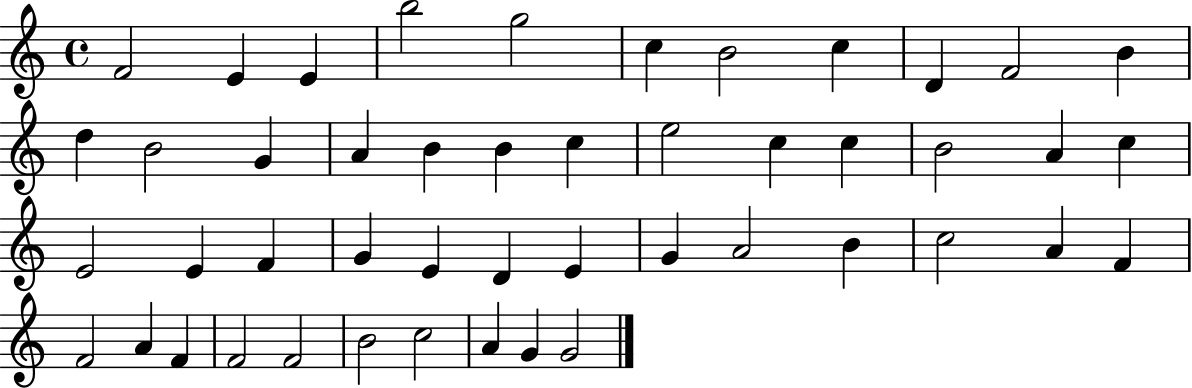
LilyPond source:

{
  \clef treble
  \time 4/4
  \defaultTimeSignature
  \key c \major
  f'2 e'4 e'4 | b''2 g''2 | c''4 b'2 c''4 | d'4 f'2 b'4 | \break d''4 b'2 g'4 | a'4 b'4 b'4 c''4 | e''2 c''4 c''4 | b'2 a'4 c''4 | \break e'2 e'4 f'4 | g'4 e'4 d'4 e'4 | g'4 a'2 b'4 | c''2 a'4 f'4 | \break f'2 a'4 f'4 | f'2 f'2 | b'2 c''2 | a'4 g'4 g'2 | \break \bar "|."
}